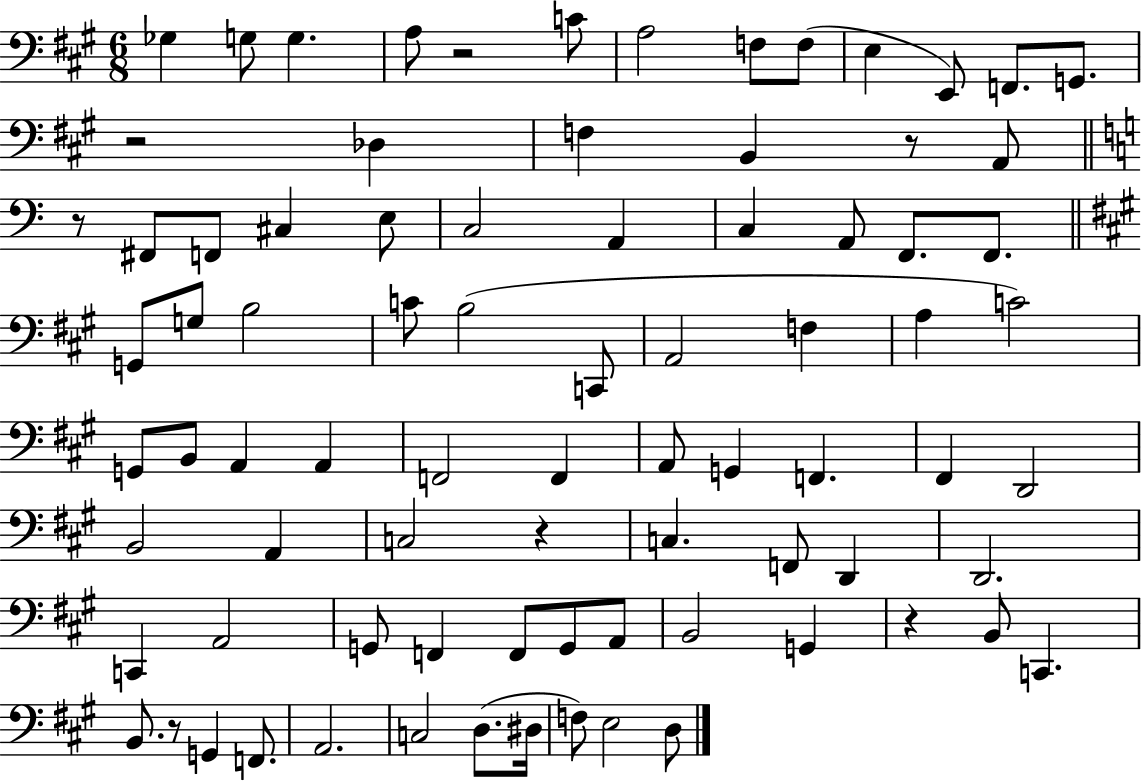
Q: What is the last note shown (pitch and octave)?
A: D3